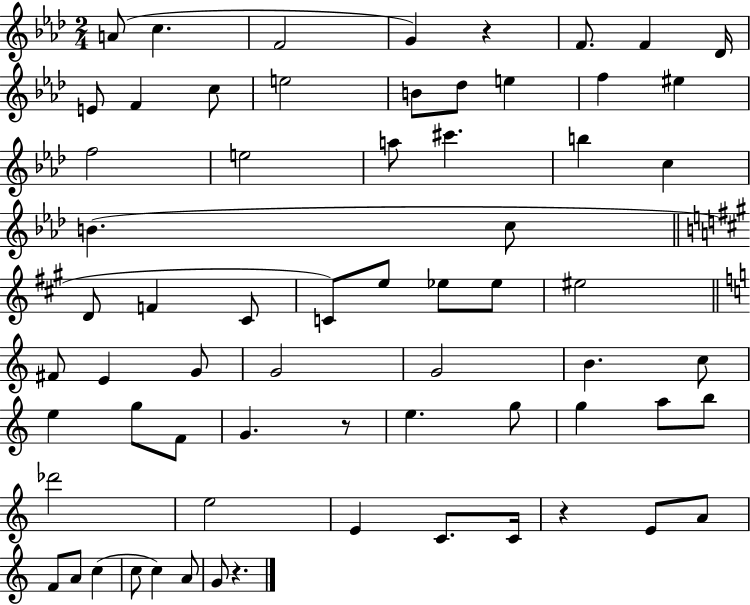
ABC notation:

X:1
T:
M:2/4
L:1/8
K:Ab
(=A c3 | F4 | G2) z2 | F3/2 F2 D/2 |
=E F2 c | =e4 | =B d =e2 | f2 ^e2 |
f4 | =e4 | =a ^c'3 | =b2 c2 |
(=B3 c ||
K:A
D =F2 C | =C) e _e _e | ^e4 ||
K:Am
^F E2 G | G4 | G4 | B3 c |
e2 g F | G3 z | e3 g | g2 a b |
_d'4 | e4 | E2 C3/2 C/2 | z2 E A |
F A (c2 | c c2) A | G z3 |]